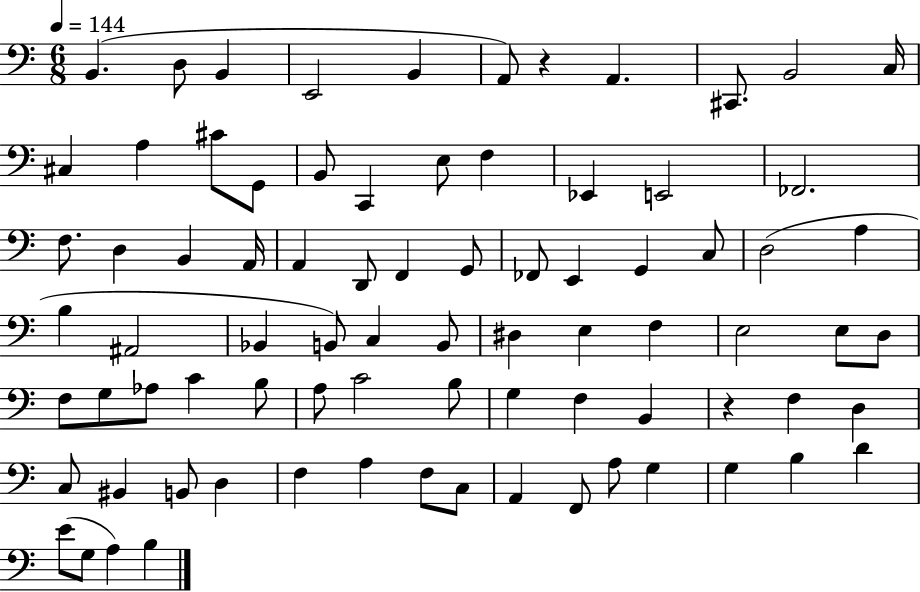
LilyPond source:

{
  \clef bass
  \numericTimeSignature
  \time 6/8
  \key c \major
  \tempo 4 = 144
  b,4.( d8 b,4 | e,2 b,4 | a,8) r4 a,4. | cis,8. b,2 c16 | \break cis4 a4 cis'8 g,8 | b,8 c,4 e8 f4 | ees,4 e,2 | fes,2. | \break f8. d4 b,4 a,16 | a,4 d,8 f,4 g,8 | fes,8 e,4 g,4 c8 | d2( a4 | \break b4 ais,2 | bes,4 b,8) c4 b,8 | dis4 e4 f4 | e2 e8 d8 | \break f8 g8 aes8 c'4 b8 | a8 c'2 b8 | g4 f4 b,4 | r4 f4 d4 | \break c8 bis,4 b,8 d4 | f4 a4 f8 c8 | a,4 f,8 a8 g4 | g4 b4 d'4 | \break e'8( g8 a4) b4 | \bar "|."
}